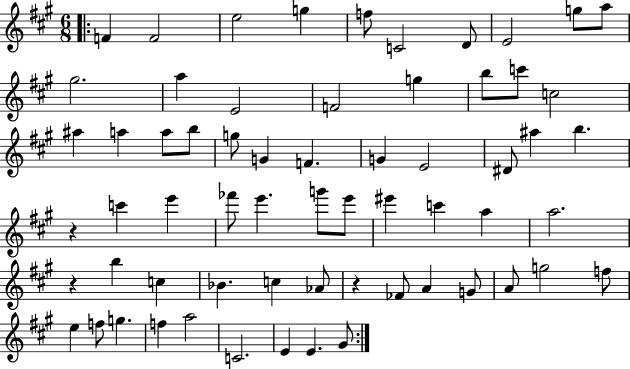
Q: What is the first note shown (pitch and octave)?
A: F4